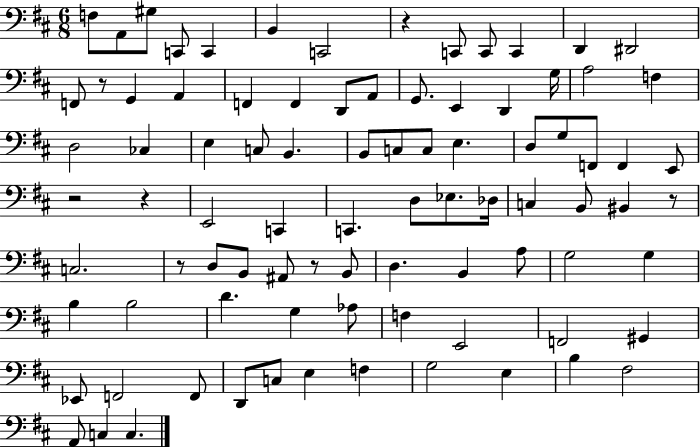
{
  \clef bass
  \numericTimeSignature
  \time 6/8
  \key d \major
  f8 a,8 gis8 c,8 c,4 | b,4 c,2 | r4 c,8 c,8 c,4 | d,4 dis,2 | \break f,8 r8 g,4 a,4 | f,4 f,4 d,8 a,8 | g,8. e,4 d,4 g16 | a2 f4 | \break d2 ces4 | e4 c8 b,4. | b,8 c8 c8 e4. | d8 g8 f,8 f,4 e,8 | \break r2 r4 | e,2 c,4 | c,4. d8 ees8. des16 | c4 b,8 bis,4 r8 | \break c2. | r8 d8 b,8 ais,8 r8 b,8 | d4. b,4 a8 | g2 g4 | \break b4 b2 | d'4. g4 aes8 | f4 e,2 | f,2 gis,4 | \break ees,8 f,2 f,8 | d,8 c8 e4 f4 | g2 e4 | b4 fis2 | \break a,8 c4 c4. | \bar "|."
}